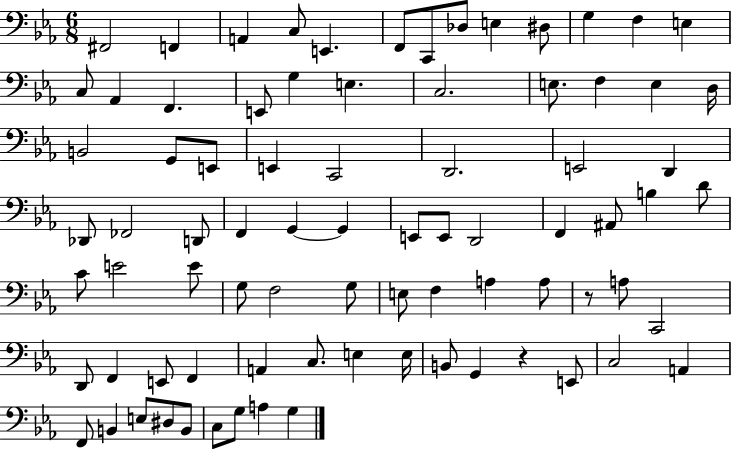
{
  \clef bass
  \numericTimeSignature
  \time 6/8
  \key ees \major
  fis,2 f,4 | a,4 c8 e,4. | f,8 c,8 des8 e4 dis8 | g4 f4 e4 | \break c8 aes,4 f,4. | e,8 g4 e4. | c2. | e8. f4 e4 d16 | \break b,2 g,8 e,8 | e,4 c,2 | d,2. | e,2 d,4 | \break des,8 fes,2 d,8 | f,4 g,4~ g,4 | e,8 e,8 d,2 | f,4 ais,8 b4 d'8 | \break c'8 e'2 e'8 | g8 f2 g8 | e8 f4 a4 a8 | r8 a8 c,2 | \break d,8 f,4 e,8 f,4 | a,4 c8. e4 e16 | b,8 g,4 r4 e,8 | c2 a,4 | \break f,8 b,4 e8 dis8 b,8 | c8 g8 a4 g4 | \bar "|."
}